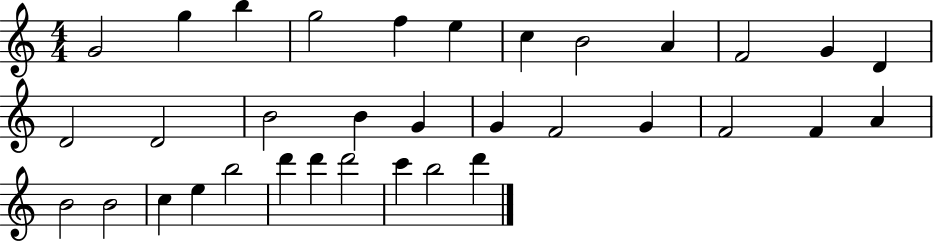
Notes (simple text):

G4/h G5/q B5/q G5/h F5/q E5/q C5/q B4/h A4/q F4/h G4/q D4/q D4/h D4/h B4/h B4/q G4/q G4/q F4/h G4/q F4/h F4/q A4/q B4/h B4/h C5/q E5/q B5/h D6/q D6/q D6/h C6/q B5/h D6/q